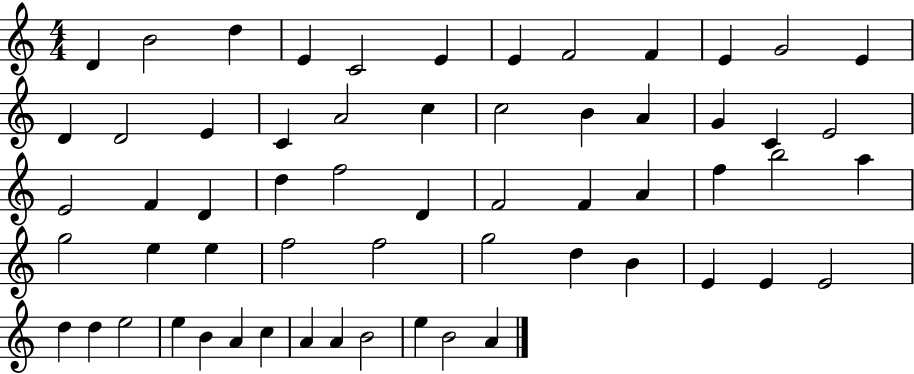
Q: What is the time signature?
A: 4/4